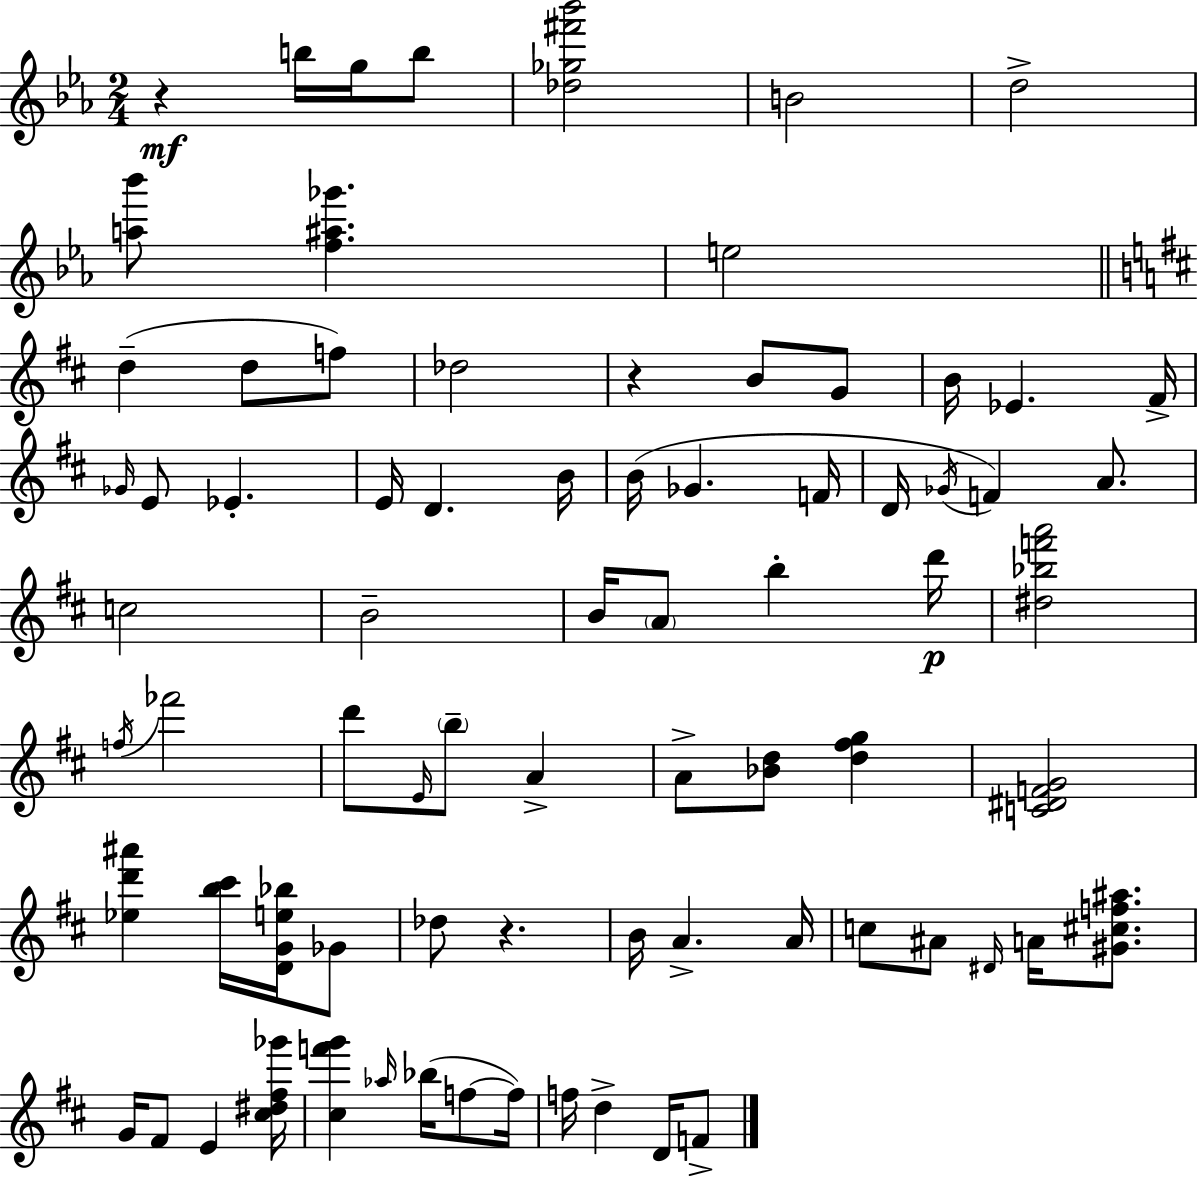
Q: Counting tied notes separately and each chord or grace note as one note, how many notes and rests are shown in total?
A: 77